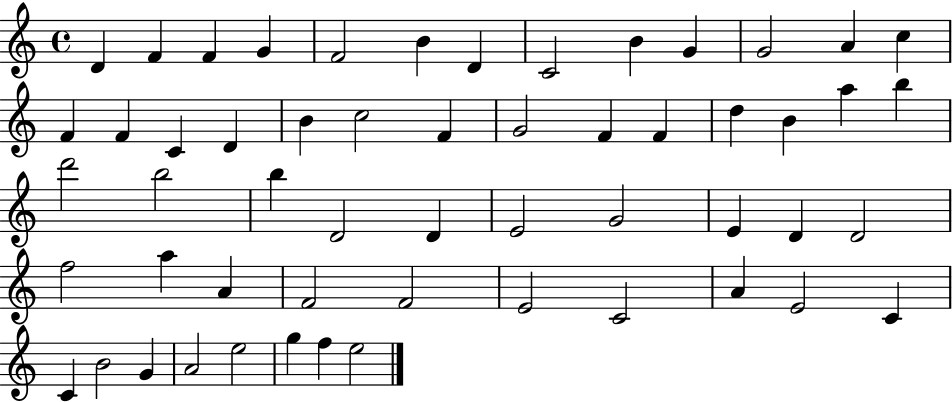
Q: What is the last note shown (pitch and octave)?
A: E5